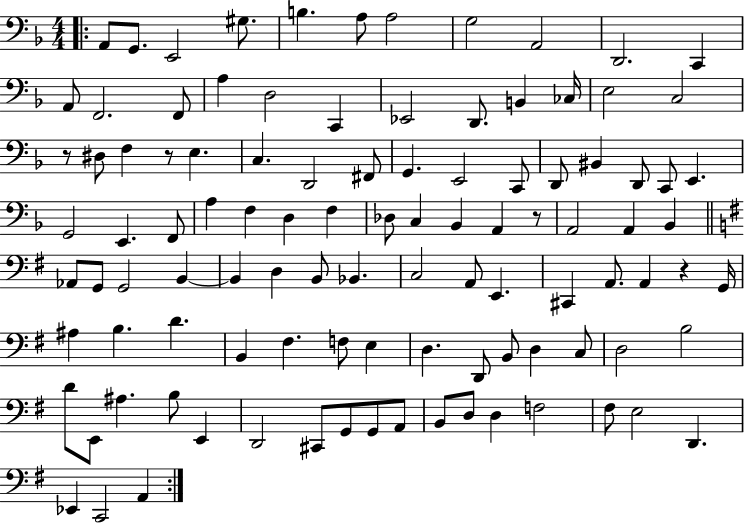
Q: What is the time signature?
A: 4/4